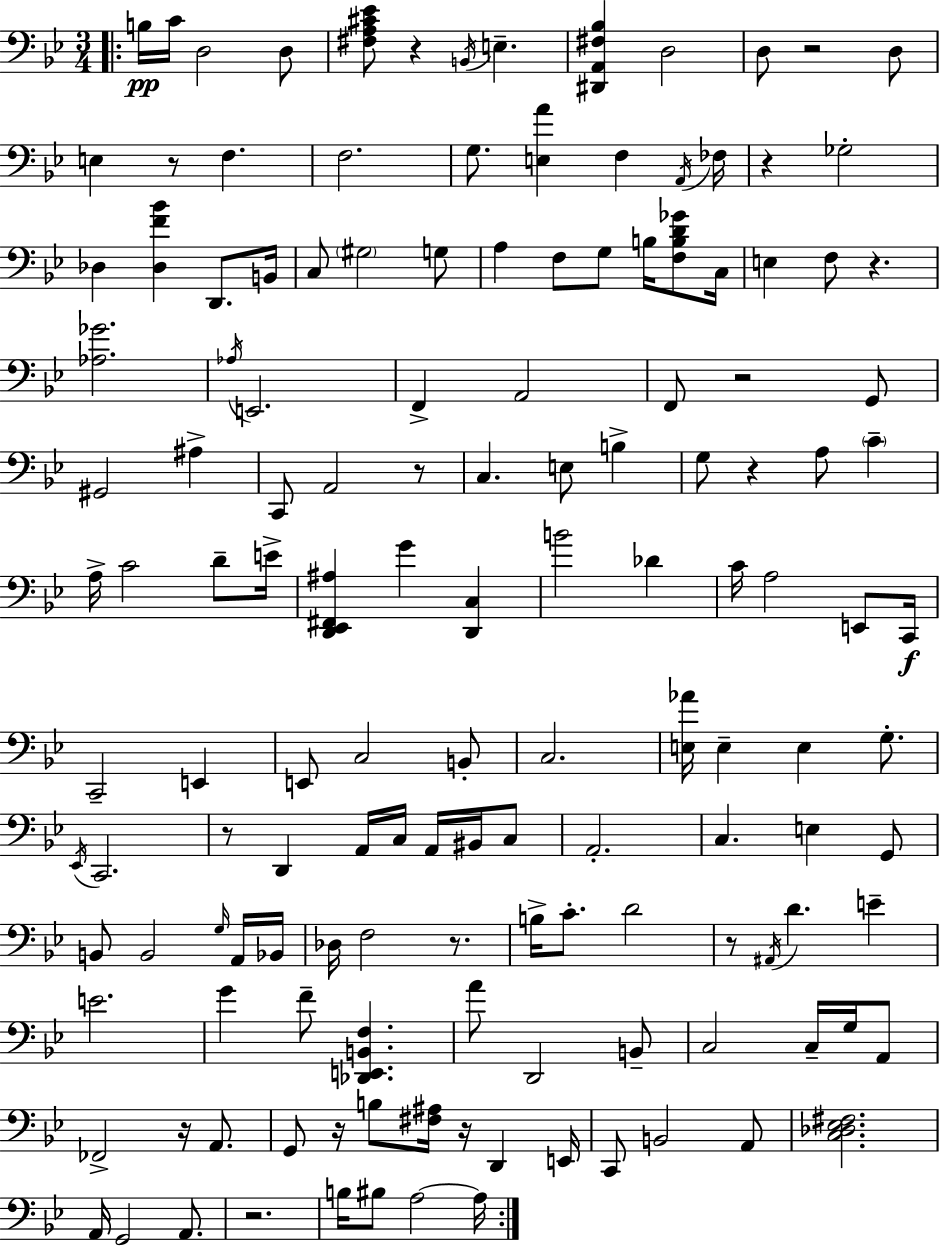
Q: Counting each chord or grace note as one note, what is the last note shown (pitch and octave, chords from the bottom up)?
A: A3